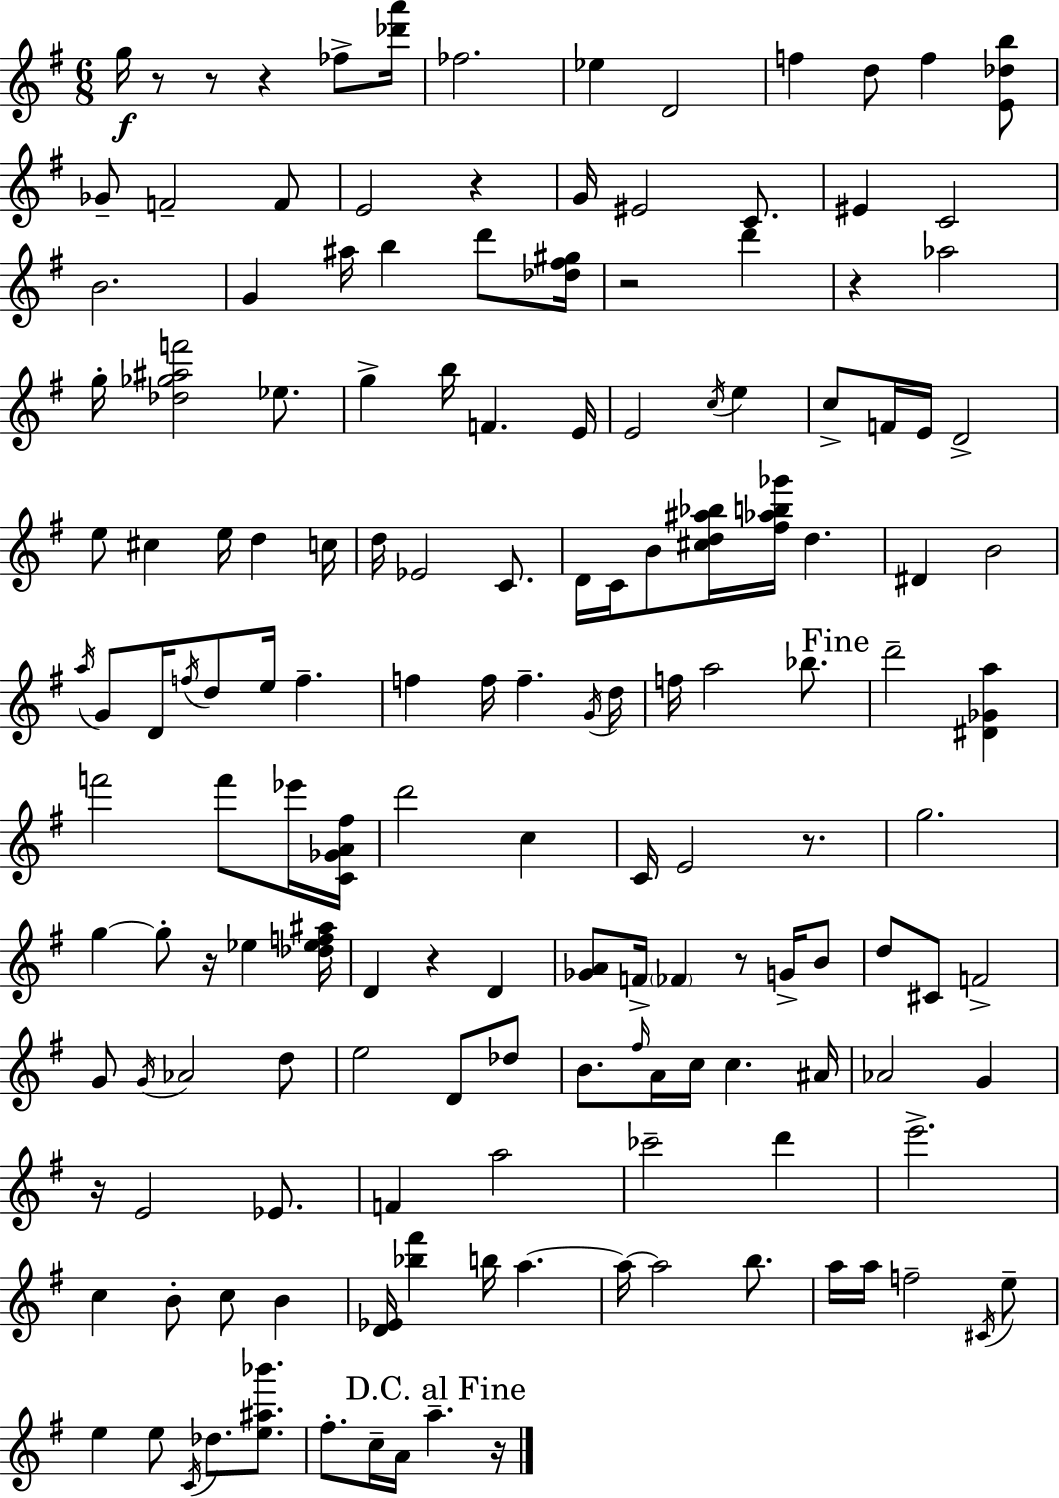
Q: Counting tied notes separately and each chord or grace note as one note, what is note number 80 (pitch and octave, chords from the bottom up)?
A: C5